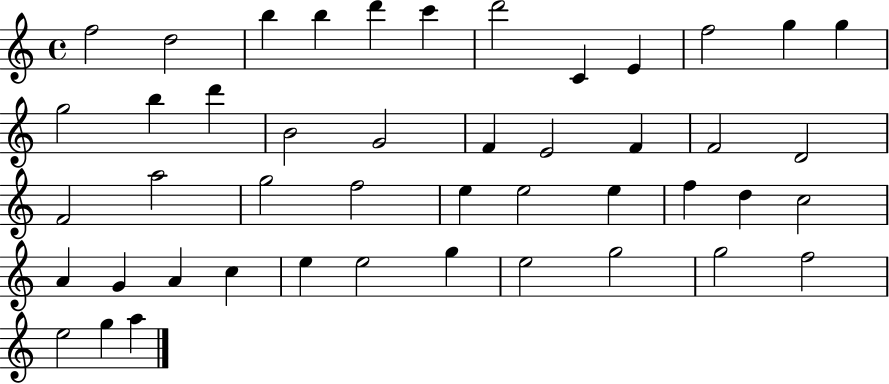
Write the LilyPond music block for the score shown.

{
  \clef treble
  \time 4/4
  \defaultTimeSignature
  \key c \major
  f''2 d''2 | b''4 b''4 d'''4 c'''4 | d'''2 c'4 e'4 | f''2 g''4 g''4 | \break g''2 b''4 d'''4 | b'2 g'2 | f'4 e'2 f'4 | f'2 d'2 | \break f'2 a''2 | g''2 f''2 | e''4 e''2 e''4 | f''4 d''4 c''2 | \break a'4 g'4 a'4 c''4 | e''4 e''2 g''4 | e''2 g''2 | g''2 f''2 | \break e''2 g''4 a''4 | \bar "|."
}